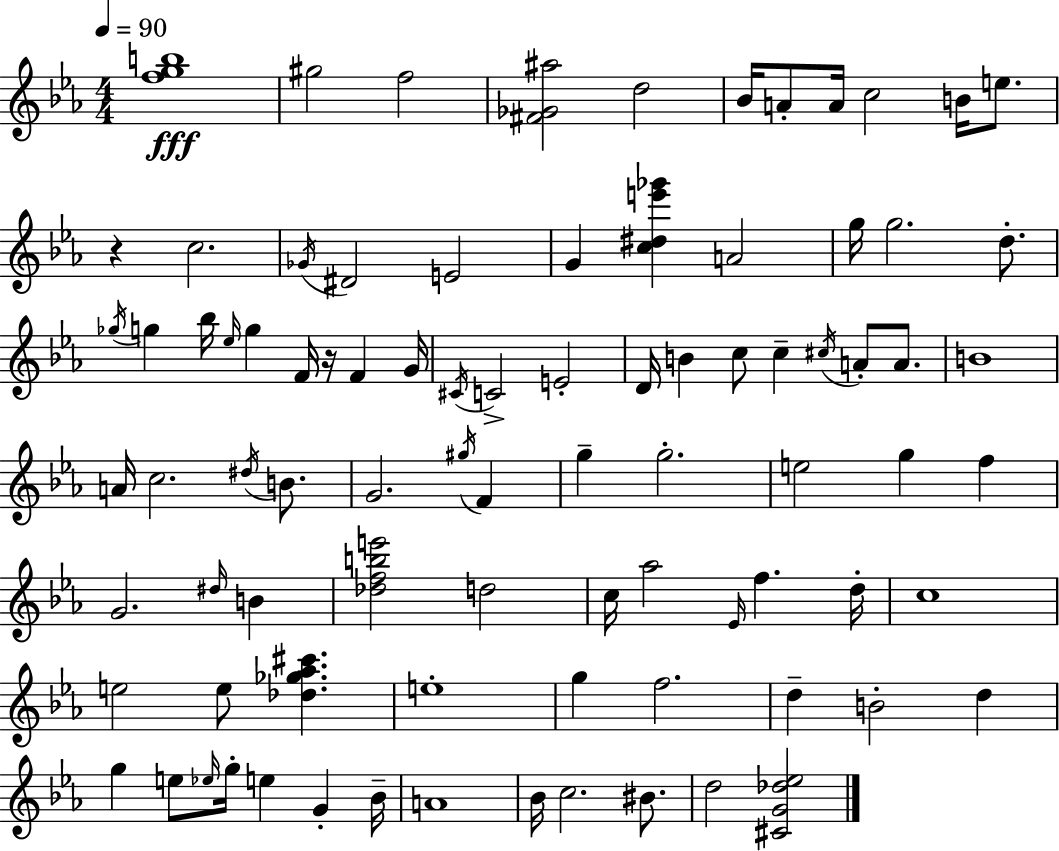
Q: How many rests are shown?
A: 2